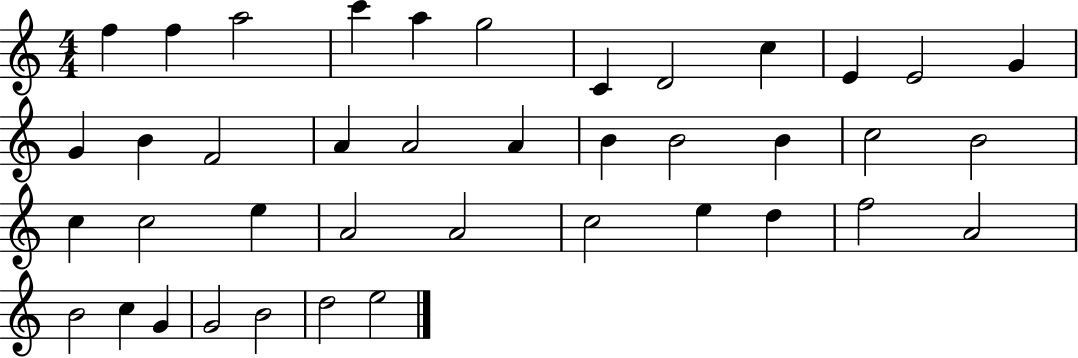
F5/q F5/q A5/h C6/q A5/q G5/h C4/q D4/h C5/q E4/q E4/h G4/q G4/q B4/q F4/h A4/q A4/h A4/q B4/q B4/h B4/q C5/h B4/h C5/q C5/h E5/q A4/h A4/h C5/h E5/q D5/q F5/h A4/h B4/h C5/q G4/q G4/h B4/h D5/h E5/h